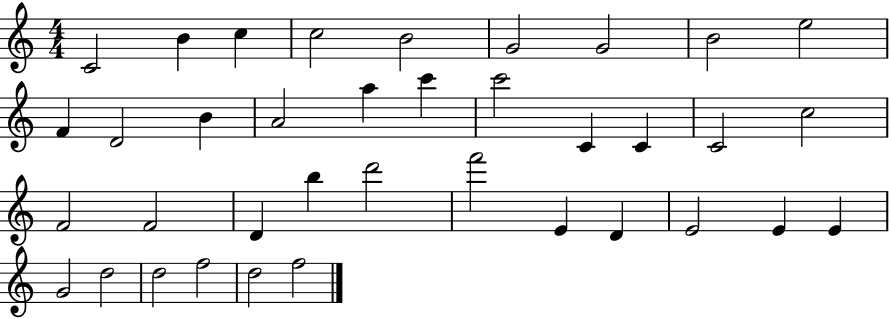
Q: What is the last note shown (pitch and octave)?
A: F5